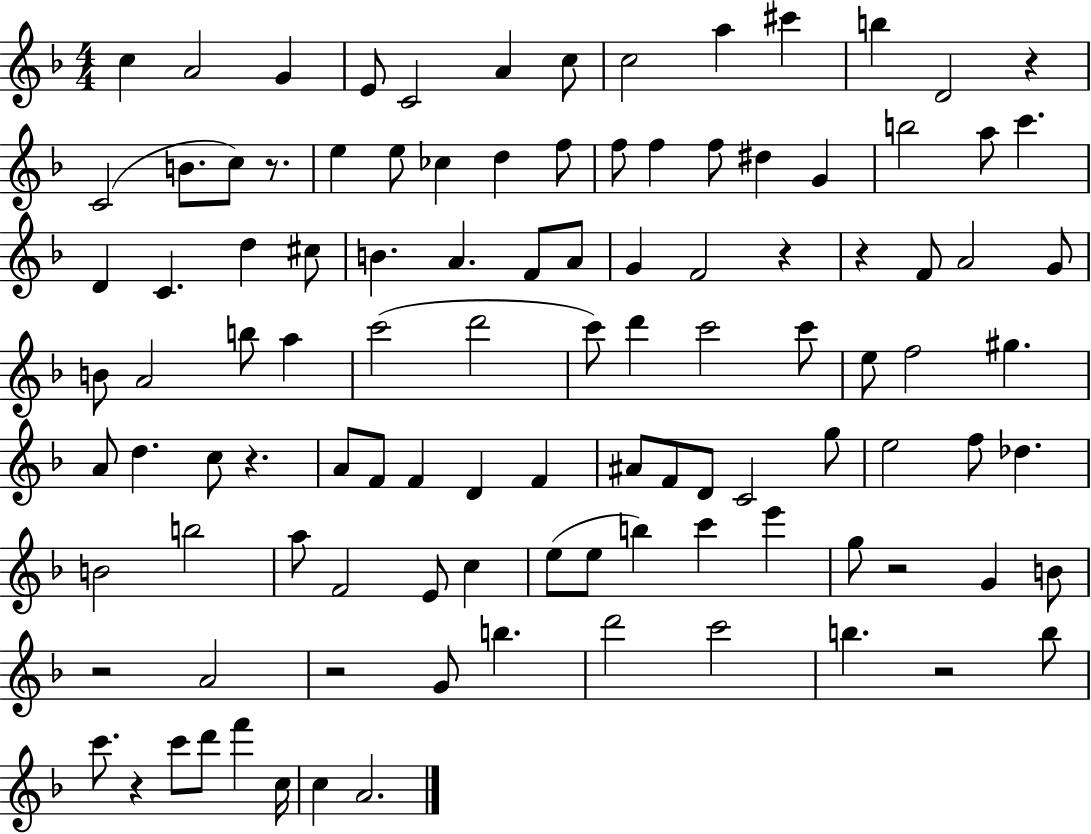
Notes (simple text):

C5/q A4/h G4/q E4/e C4/h A4/q C5/e C5/h A5/q C#6/q B5/q D4/h R/q C4/h B4/e. C5/e R/e. E5/q E5/e Cb5/q D5/q F5/e F5/e F5/q F5/e D#5/q G4/q B5/h A5/e C6/q. D4/q C4/q. D5/q C#5/e B4/q. A4/q. F4/e A4/e G4/q F4/h R/q R/q F4/e A4/h G4/e B4/e A4/h B5/e A5/q C6/h D6/h C6/e D6/q C6/h C6/e E5/e F5/h G#5/q. A4/e D5/q. C5/e R/q. A4/e F4/e F4/q D4/q F4/q A#4/e F4/e D4/e C4/h G5/e E5/h F5/e Db5/q. B4/h B5/h A5/e F4/h E4/e C5/q E5/e E5/e B5/q C6/q E6/q G5/e R/h G4/q B4/e R/h A4/h R/h G4/e B5/q. D6/h C6/h B5/q. R/h B5/e C6/e. R/q C6/e D6/e F6/q C5/s C5/q A4/h.